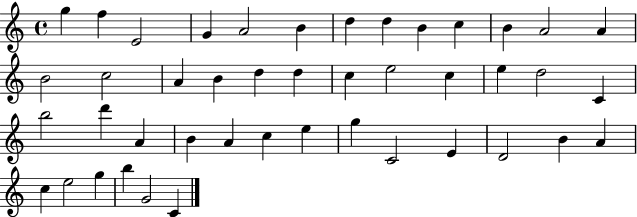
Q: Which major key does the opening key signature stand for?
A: C major